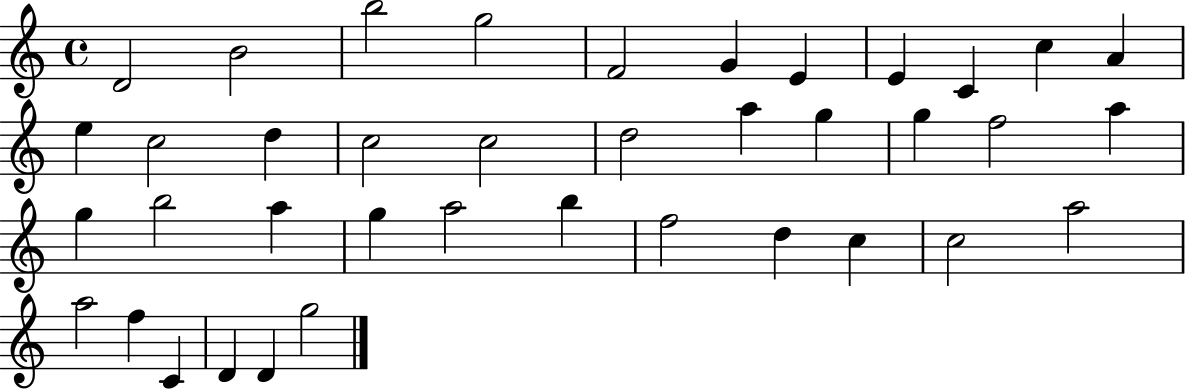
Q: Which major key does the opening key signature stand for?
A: C major